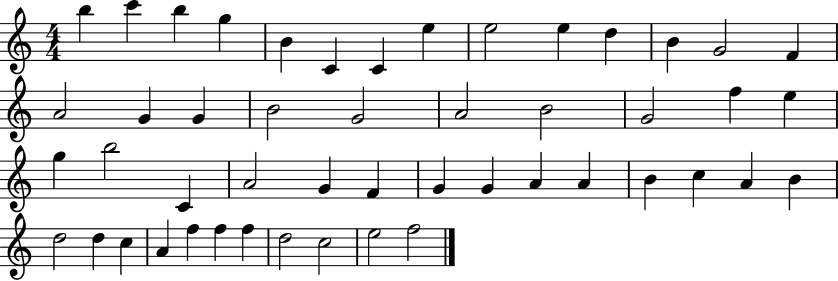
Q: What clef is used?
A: treble